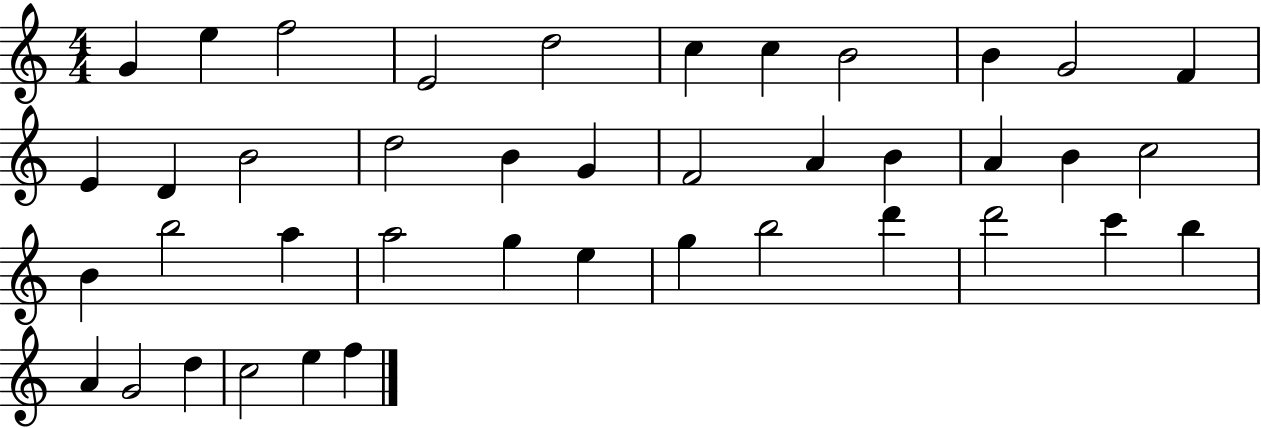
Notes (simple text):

G4/q E5/q F5/h E4/h D5/h C5/q C5/q B4/h B4/q G4/h F4/q E4/q D4/q B4/h D5/h B4/q G4/q F4/h A4/q B4/q A4/q B4/q C5/h B4/q B5/h A5/q A5/h G5/q E5/q G5/q B5/h D6/q D6/h C6/q B5/q A4/q G4/h D5/q C5/h E5/q F5/q